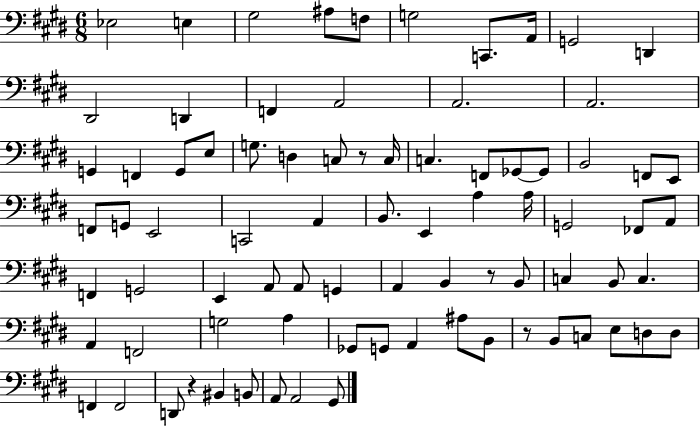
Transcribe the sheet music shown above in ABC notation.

X:1
T:
M:6/8
L:1/8
K:E clef=bass
_E,4 =E,2 | G,4 ^A, =F, | =G,4 =C,,3/2 A,,/2 | =G,,4 =D,,2 |
D,,4 =D,,2 | =F,,2 A,,4 | A,,6 | A,,6 |
=G,,2 =F,,2 =G,, E, | =G,3/2 =D,2 =C, z =C,/2 | =C,3 =F,, _G,,- _G,, | B,,4 =F,, E,, |
=F,, =G,, E,,4 | =C,,4 A,,2 | B,,3/2 E,,2 A,2 A,/2 | =G,,4 _F,, A,, |
=F,,2 =G,,4 | E,,2 A,, A,, =G,,2 | A,,2 B,,2 z B,, | =C,2 B,, =C,3 |
A,,2 =F,,4 | =G,4 A,2 | _G,, =G,, A,,2 ^A, B,, | z B,, =C, E, =D, =D, |
=F,,2 =F,,4 | =D,, z2 ^B,,2 =B,, | A,, A,,4 G,, |]